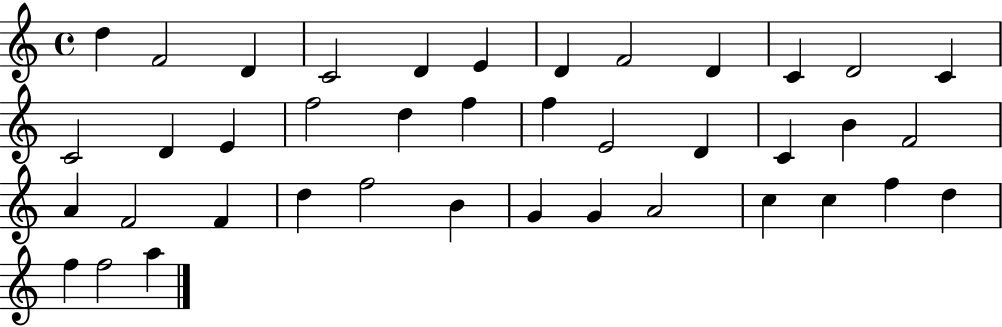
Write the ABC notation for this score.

X:1
T:
M:C
L:1/8
K:C
d2 F4 D2 | C4 D2 E2 | D2 F4 D2 | C2 D4 C2 |
C4 D2 E2 | f4 d2 f2 | f2 E4 D2 | C2 B2 F4 |
A2 F4 F2 | d2 f4 B2 | G2 G2 A4 | c2 c2 f2 d2 |
f2 f4 a2 |]